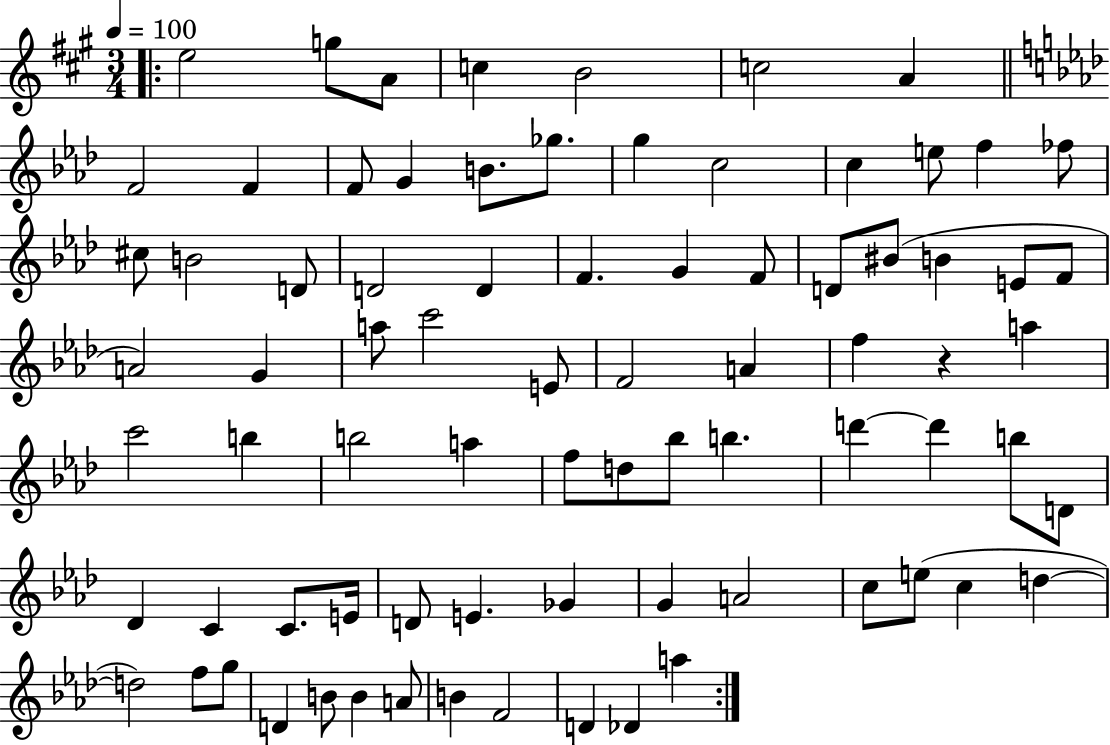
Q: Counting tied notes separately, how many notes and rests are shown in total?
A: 79